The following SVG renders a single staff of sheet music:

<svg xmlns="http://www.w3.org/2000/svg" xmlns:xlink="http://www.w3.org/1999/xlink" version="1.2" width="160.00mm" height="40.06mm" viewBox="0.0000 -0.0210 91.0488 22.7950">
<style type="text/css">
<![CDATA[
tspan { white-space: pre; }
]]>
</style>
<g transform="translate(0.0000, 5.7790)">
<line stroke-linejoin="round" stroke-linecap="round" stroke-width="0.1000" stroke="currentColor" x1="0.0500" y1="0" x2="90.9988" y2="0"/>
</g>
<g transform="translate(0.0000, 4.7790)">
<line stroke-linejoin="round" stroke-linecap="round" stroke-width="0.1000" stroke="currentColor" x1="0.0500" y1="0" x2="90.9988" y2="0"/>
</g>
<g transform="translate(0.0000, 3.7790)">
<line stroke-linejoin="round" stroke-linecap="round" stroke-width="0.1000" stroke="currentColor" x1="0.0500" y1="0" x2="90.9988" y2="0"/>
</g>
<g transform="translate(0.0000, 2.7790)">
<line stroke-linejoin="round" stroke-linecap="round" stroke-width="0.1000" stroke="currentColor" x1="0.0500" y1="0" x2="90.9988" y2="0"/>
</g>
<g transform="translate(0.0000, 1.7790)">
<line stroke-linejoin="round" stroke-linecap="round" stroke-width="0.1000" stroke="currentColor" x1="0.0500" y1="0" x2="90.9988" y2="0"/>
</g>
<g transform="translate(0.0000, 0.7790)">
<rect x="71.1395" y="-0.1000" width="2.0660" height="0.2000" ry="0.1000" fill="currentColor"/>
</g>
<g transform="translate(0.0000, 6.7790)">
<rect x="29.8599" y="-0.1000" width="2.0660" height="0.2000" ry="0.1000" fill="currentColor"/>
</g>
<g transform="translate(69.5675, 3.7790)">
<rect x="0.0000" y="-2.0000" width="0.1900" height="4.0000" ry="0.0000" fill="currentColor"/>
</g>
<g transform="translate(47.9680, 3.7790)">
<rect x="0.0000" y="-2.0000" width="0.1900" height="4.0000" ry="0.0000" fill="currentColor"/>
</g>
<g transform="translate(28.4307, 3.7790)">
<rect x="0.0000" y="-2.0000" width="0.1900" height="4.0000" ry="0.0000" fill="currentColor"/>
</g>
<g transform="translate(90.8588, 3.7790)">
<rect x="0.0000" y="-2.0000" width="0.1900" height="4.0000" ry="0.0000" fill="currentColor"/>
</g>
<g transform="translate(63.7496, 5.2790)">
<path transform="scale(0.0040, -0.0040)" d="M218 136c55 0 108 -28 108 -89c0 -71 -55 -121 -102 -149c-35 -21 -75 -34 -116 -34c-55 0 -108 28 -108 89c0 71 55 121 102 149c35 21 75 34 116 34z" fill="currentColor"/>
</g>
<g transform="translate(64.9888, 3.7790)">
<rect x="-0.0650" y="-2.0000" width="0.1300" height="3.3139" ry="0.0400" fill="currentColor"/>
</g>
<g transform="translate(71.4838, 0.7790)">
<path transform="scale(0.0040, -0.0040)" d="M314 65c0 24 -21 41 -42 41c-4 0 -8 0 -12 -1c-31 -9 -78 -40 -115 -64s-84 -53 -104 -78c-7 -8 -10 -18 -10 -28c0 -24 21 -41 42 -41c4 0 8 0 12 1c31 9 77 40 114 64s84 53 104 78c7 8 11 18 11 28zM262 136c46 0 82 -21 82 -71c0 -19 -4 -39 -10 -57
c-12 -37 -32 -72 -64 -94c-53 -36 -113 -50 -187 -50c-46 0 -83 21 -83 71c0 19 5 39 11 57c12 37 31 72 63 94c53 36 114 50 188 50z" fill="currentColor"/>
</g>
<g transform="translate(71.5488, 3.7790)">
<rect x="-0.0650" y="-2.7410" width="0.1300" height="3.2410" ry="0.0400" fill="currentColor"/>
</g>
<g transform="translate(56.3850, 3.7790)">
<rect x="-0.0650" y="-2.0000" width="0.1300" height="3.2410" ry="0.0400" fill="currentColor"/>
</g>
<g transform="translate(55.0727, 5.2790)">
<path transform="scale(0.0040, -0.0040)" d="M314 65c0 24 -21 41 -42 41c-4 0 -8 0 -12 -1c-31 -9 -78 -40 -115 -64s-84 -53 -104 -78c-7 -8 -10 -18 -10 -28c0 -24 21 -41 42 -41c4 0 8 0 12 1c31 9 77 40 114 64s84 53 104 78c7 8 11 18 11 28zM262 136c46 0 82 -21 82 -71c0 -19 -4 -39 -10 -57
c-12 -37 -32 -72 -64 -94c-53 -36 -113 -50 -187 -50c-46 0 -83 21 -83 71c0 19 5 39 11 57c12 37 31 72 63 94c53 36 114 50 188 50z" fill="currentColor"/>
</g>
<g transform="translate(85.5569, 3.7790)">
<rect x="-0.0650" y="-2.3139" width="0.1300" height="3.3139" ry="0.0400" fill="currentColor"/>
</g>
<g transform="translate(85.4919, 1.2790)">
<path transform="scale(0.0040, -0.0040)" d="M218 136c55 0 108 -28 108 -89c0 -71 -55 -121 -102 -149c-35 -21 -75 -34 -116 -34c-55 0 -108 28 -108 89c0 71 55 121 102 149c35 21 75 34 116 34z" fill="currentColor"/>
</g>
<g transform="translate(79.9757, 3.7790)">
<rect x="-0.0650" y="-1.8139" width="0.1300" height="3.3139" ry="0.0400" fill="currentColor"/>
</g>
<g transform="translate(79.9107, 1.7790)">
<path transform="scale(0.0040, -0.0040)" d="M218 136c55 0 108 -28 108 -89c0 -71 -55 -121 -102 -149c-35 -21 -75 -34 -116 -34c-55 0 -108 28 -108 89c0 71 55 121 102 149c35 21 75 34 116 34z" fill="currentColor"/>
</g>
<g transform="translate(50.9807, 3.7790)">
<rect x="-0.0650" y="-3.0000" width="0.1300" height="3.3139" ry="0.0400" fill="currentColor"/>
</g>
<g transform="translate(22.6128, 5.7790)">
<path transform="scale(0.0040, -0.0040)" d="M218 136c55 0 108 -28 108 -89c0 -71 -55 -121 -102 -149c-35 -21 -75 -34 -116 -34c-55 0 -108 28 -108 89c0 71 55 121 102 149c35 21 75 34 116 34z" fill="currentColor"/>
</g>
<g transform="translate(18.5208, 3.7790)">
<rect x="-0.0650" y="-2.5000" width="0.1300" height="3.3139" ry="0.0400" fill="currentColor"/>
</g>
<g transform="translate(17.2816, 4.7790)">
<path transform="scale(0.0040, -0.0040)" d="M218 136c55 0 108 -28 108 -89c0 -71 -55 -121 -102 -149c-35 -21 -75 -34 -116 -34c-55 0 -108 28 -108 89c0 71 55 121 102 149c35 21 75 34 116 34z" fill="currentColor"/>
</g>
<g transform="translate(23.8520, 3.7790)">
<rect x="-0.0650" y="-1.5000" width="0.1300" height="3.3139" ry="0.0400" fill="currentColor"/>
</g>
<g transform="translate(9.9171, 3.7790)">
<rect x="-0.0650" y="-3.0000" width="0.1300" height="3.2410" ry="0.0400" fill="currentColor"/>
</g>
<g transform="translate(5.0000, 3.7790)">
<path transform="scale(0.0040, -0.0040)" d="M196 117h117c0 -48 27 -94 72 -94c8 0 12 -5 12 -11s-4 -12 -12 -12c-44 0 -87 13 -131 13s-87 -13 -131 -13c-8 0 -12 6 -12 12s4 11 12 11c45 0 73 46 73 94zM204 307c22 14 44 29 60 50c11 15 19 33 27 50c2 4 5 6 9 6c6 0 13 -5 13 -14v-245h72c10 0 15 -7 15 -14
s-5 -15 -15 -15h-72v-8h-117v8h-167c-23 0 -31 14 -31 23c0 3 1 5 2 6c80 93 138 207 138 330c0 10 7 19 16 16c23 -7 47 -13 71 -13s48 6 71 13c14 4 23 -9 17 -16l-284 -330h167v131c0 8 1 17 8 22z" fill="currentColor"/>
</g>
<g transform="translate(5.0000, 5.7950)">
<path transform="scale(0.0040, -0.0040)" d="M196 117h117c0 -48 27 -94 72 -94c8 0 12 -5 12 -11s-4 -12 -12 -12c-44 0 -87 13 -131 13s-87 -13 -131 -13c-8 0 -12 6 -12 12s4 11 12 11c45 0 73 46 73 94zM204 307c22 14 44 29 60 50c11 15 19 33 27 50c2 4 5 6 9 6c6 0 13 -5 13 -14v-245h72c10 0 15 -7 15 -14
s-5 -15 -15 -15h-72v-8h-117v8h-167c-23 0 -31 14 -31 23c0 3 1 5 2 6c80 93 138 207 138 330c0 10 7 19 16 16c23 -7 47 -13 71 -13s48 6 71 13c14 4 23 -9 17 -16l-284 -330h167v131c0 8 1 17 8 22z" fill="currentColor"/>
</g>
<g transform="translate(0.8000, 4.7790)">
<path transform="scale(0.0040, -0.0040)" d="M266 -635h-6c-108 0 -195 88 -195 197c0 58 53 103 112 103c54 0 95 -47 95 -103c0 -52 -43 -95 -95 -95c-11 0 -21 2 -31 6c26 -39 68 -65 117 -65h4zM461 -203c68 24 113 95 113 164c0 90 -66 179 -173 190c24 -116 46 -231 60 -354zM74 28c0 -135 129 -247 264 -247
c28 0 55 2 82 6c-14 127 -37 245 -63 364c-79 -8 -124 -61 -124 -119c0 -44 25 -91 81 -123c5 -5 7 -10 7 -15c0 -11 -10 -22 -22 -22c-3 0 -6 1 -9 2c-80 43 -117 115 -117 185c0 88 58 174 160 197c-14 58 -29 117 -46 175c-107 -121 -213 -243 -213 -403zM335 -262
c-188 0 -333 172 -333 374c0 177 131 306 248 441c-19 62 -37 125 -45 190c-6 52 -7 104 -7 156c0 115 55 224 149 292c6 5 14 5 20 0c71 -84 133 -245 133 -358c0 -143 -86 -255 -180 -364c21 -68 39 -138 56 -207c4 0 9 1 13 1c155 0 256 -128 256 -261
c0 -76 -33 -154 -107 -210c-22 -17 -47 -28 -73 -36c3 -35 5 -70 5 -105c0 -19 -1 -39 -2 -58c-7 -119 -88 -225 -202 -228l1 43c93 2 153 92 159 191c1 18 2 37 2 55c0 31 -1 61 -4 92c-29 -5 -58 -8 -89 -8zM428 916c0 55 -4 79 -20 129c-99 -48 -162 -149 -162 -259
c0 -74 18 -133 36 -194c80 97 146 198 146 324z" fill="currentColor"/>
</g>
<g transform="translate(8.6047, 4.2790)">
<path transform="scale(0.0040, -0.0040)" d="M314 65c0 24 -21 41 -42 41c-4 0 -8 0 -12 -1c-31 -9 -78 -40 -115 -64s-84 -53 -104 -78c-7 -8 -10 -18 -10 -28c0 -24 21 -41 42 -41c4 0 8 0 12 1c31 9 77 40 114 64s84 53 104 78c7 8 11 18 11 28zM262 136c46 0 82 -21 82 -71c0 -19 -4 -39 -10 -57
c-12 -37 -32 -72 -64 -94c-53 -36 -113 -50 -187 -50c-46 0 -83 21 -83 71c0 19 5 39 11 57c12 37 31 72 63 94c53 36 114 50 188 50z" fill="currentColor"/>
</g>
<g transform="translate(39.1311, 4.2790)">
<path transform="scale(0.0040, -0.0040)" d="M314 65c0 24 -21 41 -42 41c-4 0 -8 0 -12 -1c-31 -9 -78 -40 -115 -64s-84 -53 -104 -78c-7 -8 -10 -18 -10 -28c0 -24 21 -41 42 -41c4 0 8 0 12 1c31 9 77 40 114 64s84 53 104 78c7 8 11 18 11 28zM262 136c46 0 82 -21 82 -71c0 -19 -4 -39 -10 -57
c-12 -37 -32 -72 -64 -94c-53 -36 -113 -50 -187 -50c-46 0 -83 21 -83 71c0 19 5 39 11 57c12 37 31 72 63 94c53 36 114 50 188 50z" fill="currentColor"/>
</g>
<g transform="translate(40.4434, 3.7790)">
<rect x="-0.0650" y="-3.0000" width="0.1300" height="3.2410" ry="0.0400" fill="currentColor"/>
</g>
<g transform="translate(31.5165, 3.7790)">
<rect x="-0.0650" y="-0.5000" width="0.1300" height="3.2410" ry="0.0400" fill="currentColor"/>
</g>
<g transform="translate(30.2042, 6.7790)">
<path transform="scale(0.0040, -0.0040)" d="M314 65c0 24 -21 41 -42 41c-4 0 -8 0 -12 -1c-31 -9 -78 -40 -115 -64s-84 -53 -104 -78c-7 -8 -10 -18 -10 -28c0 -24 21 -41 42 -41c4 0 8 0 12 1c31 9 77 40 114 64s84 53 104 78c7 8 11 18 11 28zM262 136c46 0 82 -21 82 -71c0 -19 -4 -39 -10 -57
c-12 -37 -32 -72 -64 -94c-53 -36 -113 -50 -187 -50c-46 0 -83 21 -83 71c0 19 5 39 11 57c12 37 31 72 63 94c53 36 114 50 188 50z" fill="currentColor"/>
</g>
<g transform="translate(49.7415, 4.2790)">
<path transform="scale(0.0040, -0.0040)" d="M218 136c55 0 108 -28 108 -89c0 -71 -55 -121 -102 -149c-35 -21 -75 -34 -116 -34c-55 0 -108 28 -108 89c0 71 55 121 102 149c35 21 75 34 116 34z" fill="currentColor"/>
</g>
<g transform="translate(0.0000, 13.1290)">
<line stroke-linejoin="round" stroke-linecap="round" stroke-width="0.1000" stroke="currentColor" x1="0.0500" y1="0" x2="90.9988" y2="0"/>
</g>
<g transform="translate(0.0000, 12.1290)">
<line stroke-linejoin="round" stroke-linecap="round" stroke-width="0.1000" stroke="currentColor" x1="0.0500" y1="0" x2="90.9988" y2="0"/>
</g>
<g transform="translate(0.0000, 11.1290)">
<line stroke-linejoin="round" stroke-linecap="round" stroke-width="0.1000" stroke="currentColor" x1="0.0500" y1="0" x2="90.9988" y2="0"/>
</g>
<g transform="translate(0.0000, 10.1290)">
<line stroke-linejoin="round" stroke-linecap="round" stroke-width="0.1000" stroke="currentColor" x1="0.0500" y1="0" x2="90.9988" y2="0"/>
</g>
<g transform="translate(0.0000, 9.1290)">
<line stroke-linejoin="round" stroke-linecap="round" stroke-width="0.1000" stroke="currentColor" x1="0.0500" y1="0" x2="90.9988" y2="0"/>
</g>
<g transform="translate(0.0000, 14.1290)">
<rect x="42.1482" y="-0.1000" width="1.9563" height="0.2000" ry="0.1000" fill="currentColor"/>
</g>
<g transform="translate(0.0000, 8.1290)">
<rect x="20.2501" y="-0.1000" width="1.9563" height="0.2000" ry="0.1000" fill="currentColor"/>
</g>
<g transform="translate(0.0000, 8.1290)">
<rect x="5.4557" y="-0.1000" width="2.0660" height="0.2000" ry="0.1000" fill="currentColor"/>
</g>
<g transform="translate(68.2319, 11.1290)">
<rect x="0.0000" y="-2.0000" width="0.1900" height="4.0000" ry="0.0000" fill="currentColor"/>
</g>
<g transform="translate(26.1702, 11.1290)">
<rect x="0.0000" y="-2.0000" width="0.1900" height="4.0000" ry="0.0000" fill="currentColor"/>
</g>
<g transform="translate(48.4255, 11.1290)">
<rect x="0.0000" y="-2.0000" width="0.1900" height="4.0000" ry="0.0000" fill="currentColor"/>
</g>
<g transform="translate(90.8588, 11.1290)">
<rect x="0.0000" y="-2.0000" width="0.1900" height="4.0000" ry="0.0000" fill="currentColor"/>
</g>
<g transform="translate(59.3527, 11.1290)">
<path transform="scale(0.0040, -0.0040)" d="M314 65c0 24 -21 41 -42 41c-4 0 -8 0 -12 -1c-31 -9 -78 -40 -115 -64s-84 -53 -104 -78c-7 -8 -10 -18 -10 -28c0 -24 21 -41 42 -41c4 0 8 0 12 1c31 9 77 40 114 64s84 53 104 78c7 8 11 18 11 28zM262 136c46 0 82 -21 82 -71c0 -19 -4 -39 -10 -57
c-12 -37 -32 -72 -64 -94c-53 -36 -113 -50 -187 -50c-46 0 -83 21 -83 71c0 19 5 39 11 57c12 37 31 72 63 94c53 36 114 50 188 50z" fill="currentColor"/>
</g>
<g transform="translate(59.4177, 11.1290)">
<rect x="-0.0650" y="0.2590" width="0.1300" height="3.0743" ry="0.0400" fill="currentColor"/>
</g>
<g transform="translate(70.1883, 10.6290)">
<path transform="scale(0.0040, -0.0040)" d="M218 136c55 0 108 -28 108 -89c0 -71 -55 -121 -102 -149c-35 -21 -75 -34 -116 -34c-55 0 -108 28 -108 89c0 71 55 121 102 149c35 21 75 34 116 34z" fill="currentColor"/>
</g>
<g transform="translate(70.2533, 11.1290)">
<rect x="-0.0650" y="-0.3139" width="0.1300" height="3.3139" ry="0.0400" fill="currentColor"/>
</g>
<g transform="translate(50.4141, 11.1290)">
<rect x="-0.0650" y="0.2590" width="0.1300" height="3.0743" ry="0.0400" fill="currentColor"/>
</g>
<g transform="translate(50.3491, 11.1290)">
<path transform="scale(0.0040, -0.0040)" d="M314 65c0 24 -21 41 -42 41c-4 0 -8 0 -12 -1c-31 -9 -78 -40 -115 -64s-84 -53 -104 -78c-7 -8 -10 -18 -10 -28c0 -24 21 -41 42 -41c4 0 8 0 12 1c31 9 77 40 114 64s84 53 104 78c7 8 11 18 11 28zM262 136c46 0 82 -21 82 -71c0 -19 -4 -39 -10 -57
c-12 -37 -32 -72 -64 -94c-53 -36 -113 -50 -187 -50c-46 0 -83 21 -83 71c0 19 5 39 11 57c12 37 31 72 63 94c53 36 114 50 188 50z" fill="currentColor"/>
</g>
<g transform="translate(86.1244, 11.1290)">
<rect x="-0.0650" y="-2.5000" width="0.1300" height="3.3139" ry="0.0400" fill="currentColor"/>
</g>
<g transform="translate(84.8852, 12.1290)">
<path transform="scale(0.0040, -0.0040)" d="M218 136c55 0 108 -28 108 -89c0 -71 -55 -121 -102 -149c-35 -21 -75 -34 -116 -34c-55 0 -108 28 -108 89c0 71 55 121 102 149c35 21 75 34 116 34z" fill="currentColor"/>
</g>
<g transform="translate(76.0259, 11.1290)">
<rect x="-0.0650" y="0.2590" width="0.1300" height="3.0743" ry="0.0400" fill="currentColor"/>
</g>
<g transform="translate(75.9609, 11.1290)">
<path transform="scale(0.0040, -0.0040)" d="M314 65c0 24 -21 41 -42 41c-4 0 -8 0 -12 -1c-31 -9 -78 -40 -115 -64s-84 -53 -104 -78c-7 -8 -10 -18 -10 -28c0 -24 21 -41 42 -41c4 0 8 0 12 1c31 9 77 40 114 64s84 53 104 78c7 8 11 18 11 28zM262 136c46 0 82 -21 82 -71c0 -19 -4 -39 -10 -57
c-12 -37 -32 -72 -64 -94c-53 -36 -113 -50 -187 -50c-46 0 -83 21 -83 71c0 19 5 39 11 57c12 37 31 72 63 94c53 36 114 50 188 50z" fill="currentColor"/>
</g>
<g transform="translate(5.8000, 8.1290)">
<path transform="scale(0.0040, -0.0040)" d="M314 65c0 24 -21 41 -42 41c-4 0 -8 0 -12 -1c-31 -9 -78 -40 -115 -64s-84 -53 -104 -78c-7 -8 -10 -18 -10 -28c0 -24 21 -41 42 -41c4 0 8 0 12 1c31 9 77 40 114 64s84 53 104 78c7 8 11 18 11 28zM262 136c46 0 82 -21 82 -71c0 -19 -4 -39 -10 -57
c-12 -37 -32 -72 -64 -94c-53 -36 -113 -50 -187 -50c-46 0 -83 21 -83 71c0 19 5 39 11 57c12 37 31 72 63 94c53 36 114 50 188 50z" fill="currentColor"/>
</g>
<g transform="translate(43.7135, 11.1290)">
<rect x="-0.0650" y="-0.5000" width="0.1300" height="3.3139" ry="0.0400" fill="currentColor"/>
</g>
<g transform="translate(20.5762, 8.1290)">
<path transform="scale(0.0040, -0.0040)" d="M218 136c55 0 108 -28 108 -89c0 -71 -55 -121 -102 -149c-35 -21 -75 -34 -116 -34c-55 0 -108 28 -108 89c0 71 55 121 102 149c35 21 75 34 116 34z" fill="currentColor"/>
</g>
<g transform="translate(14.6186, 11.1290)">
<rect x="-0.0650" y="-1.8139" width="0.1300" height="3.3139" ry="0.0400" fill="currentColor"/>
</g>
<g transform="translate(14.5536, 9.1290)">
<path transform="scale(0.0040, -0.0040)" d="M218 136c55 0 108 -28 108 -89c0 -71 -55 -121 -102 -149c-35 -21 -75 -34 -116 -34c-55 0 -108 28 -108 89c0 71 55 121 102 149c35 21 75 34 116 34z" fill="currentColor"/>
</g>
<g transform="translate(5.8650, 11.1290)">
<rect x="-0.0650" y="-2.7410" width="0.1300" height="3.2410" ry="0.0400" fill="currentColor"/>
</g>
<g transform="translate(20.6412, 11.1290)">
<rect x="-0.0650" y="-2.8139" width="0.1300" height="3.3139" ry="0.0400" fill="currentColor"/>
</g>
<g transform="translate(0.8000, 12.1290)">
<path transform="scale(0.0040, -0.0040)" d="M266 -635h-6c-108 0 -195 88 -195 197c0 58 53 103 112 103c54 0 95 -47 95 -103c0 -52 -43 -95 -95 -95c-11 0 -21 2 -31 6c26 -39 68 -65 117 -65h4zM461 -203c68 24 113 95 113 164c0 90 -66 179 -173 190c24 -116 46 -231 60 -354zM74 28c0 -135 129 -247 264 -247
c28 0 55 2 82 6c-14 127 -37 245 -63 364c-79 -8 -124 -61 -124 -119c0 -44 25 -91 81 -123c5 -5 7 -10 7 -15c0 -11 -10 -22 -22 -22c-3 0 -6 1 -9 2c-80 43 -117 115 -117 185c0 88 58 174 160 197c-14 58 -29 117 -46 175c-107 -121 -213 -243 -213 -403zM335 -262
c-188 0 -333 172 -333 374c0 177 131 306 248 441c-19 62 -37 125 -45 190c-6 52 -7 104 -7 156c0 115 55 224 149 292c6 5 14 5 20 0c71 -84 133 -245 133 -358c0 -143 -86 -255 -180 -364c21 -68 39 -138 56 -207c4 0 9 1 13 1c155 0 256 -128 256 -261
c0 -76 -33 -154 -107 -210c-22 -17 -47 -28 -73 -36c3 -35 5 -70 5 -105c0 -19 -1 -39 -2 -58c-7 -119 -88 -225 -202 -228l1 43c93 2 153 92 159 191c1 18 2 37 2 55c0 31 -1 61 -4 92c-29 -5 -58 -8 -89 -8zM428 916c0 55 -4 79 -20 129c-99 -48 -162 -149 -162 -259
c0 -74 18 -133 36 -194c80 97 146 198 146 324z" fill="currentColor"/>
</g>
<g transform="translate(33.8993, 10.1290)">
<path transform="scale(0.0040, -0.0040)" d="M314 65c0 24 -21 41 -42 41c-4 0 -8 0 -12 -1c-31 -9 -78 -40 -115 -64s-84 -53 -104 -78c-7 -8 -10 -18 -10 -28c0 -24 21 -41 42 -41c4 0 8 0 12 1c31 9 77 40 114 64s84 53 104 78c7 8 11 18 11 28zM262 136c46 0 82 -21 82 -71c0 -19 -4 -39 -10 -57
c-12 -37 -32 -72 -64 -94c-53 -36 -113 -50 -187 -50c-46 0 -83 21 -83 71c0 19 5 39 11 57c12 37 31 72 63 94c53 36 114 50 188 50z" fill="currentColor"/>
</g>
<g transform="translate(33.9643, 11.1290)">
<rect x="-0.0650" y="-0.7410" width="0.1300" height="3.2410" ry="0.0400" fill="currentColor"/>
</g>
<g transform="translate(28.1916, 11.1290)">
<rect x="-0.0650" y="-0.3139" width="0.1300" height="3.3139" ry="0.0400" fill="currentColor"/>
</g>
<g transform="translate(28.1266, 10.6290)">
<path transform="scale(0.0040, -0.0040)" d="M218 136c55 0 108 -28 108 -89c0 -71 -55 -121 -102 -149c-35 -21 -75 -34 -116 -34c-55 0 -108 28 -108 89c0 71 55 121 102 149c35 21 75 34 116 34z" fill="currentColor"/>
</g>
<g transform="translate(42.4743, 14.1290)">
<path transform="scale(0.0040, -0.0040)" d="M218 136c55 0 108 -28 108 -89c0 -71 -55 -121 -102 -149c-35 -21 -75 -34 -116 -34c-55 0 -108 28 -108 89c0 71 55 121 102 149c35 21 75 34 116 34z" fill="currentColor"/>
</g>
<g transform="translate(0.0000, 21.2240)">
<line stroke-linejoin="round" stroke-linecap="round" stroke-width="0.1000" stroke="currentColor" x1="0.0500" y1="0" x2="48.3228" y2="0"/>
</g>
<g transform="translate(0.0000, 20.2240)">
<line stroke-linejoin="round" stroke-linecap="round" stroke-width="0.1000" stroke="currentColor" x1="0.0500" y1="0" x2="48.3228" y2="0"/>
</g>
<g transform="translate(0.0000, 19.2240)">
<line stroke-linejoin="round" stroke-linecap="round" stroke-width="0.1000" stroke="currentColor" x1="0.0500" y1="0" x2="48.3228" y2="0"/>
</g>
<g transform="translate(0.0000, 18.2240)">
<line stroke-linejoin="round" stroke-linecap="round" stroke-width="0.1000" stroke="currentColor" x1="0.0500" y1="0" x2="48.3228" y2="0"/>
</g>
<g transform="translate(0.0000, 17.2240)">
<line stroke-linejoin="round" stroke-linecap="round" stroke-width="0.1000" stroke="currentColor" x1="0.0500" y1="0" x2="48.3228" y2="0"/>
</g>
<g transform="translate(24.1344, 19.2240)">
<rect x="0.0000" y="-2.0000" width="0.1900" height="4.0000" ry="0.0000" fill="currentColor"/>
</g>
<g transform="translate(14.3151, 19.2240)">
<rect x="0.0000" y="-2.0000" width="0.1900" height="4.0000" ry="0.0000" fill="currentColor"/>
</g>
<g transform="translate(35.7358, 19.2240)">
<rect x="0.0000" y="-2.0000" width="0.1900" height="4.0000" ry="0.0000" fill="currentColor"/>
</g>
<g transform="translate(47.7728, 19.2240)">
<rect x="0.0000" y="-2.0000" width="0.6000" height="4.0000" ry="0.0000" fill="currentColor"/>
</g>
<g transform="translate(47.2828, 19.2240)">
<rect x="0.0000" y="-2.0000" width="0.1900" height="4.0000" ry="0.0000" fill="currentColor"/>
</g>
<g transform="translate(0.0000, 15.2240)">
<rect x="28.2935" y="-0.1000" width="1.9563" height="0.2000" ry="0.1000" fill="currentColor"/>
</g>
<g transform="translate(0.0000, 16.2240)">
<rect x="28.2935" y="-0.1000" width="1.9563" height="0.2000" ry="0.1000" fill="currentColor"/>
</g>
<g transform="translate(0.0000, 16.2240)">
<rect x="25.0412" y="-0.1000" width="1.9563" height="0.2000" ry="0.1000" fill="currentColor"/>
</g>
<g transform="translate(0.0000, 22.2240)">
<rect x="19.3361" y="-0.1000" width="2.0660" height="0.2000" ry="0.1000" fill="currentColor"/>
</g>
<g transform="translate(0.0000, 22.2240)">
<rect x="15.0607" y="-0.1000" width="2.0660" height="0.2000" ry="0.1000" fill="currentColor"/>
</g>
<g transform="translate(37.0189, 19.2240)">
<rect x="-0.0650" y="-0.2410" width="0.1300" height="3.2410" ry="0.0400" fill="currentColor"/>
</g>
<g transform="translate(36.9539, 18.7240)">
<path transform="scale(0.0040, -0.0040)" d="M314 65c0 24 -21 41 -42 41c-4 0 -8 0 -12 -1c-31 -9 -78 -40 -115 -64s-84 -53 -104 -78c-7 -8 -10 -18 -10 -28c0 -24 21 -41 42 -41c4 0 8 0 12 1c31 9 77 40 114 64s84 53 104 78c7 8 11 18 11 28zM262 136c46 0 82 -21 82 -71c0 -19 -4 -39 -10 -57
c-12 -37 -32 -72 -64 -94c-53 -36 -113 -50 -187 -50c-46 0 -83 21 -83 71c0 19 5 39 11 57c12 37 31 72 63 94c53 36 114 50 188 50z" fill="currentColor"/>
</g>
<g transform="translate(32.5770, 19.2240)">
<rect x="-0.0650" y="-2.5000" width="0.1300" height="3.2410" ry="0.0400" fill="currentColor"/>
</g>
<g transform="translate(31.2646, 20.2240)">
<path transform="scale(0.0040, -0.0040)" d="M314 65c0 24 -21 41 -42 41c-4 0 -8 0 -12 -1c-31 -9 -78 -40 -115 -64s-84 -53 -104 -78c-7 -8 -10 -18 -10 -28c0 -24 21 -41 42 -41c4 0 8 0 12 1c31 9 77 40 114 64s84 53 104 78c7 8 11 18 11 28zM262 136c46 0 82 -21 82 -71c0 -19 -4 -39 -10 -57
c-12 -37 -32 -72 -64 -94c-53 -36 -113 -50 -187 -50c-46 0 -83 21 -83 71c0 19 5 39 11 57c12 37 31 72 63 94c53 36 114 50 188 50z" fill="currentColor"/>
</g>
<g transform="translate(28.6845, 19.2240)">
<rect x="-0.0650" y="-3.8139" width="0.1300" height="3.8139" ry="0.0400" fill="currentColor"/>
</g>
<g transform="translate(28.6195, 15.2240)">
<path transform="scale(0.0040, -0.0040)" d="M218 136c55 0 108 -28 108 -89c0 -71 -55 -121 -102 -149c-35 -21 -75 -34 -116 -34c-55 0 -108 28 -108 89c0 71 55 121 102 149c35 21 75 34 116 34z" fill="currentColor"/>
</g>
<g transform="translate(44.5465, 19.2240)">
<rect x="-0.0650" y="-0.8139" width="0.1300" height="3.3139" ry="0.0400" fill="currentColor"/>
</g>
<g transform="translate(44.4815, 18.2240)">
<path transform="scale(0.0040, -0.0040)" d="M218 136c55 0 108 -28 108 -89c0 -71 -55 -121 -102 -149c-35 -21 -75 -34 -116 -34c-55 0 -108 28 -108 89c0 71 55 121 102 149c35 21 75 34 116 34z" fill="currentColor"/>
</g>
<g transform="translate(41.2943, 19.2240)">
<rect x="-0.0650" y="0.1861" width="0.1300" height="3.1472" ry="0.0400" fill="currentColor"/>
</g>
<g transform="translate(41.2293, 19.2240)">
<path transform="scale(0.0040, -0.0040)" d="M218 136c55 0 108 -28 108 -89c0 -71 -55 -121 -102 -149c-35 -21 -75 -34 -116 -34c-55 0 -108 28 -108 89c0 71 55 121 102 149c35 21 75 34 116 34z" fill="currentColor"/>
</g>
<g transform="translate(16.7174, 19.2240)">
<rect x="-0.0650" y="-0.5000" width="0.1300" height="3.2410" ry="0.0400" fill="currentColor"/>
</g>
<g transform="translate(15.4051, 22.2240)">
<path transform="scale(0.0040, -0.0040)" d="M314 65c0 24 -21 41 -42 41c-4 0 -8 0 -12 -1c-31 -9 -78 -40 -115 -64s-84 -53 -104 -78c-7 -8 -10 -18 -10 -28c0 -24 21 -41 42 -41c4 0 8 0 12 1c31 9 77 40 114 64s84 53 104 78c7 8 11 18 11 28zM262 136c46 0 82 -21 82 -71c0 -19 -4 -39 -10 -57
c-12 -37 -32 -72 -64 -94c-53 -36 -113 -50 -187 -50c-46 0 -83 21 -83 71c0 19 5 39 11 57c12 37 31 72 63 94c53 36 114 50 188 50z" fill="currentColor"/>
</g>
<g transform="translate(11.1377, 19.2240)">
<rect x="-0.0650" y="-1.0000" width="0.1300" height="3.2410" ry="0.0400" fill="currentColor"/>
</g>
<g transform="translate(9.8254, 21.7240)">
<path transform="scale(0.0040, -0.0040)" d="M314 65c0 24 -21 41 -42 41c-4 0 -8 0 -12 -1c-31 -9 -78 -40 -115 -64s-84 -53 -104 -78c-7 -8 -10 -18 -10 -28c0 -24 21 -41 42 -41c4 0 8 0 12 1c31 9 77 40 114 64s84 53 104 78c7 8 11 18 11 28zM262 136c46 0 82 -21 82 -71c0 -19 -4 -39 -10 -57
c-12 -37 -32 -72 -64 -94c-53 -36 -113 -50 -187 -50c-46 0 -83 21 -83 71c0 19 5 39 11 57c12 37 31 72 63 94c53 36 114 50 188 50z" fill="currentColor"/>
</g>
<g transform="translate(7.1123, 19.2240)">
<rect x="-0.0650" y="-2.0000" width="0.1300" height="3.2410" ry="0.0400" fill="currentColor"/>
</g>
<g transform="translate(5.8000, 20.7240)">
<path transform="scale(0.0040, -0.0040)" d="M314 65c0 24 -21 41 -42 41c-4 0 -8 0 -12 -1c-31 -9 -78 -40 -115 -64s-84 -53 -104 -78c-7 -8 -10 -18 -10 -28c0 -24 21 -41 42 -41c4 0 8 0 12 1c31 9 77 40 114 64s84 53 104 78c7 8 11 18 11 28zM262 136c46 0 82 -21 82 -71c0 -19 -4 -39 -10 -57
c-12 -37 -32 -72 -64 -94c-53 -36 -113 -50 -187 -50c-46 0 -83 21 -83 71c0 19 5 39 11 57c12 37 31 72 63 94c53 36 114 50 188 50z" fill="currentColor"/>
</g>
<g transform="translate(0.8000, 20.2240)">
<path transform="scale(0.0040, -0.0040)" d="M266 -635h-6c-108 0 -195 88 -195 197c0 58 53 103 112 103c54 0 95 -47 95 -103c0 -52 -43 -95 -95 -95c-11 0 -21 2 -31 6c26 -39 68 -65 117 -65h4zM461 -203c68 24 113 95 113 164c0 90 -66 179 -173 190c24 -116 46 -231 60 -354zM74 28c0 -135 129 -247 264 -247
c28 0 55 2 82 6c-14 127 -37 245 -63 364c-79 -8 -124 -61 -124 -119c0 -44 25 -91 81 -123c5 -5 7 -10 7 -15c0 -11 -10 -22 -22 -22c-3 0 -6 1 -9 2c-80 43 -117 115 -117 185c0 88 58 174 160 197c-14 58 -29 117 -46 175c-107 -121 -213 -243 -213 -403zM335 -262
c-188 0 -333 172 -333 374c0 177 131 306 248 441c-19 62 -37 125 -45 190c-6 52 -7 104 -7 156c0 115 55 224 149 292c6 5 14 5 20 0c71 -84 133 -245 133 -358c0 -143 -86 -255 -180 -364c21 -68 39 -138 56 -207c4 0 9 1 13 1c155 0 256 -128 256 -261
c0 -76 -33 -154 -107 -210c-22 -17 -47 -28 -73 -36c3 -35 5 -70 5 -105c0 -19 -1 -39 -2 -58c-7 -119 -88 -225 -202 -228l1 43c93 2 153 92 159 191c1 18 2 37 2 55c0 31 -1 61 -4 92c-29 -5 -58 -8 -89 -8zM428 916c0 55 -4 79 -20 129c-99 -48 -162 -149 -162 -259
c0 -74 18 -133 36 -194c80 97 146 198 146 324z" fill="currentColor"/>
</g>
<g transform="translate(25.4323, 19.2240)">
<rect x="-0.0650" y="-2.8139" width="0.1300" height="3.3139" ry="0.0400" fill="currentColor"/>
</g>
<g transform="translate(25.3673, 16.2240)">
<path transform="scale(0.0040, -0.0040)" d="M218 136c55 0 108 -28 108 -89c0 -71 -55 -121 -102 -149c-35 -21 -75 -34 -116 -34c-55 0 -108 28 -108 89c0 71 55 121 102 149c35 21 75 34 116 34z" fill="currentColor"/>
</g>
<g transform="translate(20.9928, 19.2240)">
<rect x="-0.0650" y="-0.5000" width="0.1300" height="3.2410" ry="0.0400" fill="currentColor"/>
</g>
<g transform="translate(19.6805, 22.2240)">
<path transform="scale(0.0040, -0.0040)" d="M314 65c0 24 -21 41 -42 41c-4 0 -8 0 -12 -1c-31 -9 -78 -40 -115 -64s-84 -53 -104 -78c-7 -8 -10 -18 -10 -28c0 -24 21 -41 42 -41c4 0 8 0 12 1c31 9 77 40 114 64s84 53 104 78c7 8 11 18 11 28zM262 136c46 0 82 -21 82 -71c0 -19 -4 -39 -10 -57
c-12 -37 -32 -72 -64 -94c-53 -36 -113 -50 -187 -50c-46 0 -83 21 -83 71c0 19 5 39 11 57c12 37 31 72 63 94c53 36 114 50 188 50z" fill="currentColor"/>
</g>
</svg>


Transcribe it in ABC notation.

X:1
T:
M:4/4
L:1/8
K:C
A4 G2 E2 | C4 A4 | A2 F4 F2 | a4 f2 g2 |
a4 f2 a2 | c2 d4 C2 | B4 B4 | c2 B4 G2 |
F4 D4 | C4 C4 | a2 c'2 G4 | c4 B2 d2 |]